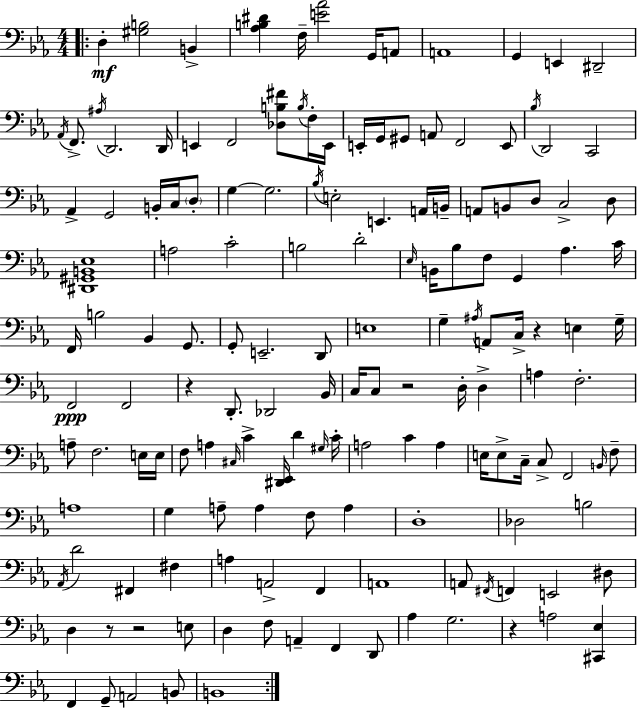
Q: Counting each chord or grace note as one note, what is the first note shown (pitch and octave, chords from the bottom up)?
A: D3